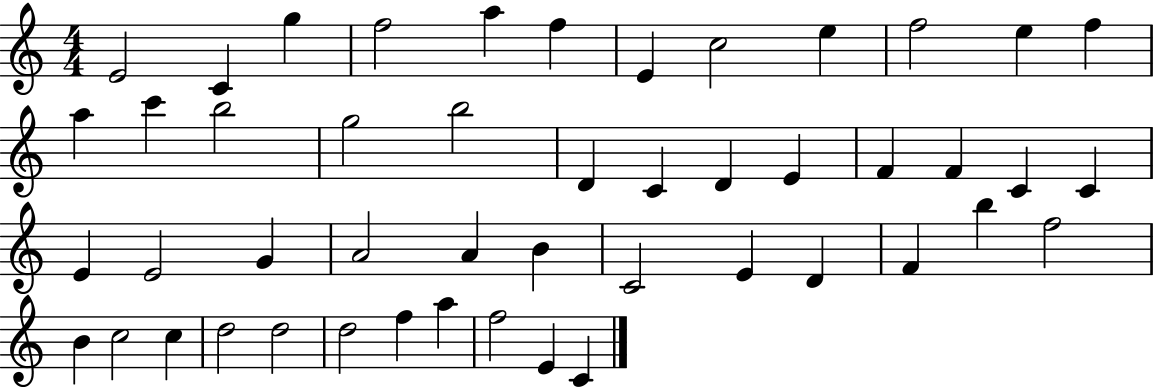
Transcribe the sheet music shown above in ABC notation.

X:1
T:
M:4/4
L:1/8
K:C
E4 C2 g2 | f4 a2 f2 | E2 c4 e2 | f4 e2 f2 |
a2 c'2 b4 | g4 b4 | D2 C2 D2 E2 | F2 F2 C2 C2 |
E2 E4 G2 | A4 A2 B2 | C4 E2 D2 | F2 b2 f4 |
B2 c4 c2 | d4 d4 | d4 f2 a2 | f4 E2 C2 |]